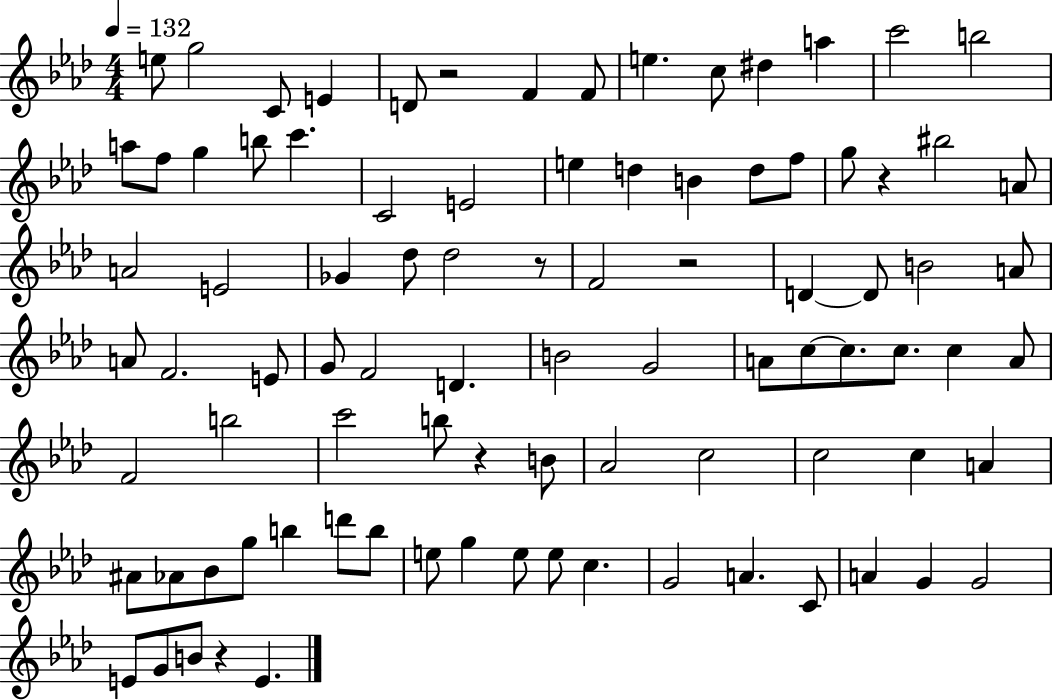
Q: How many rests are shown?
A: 6